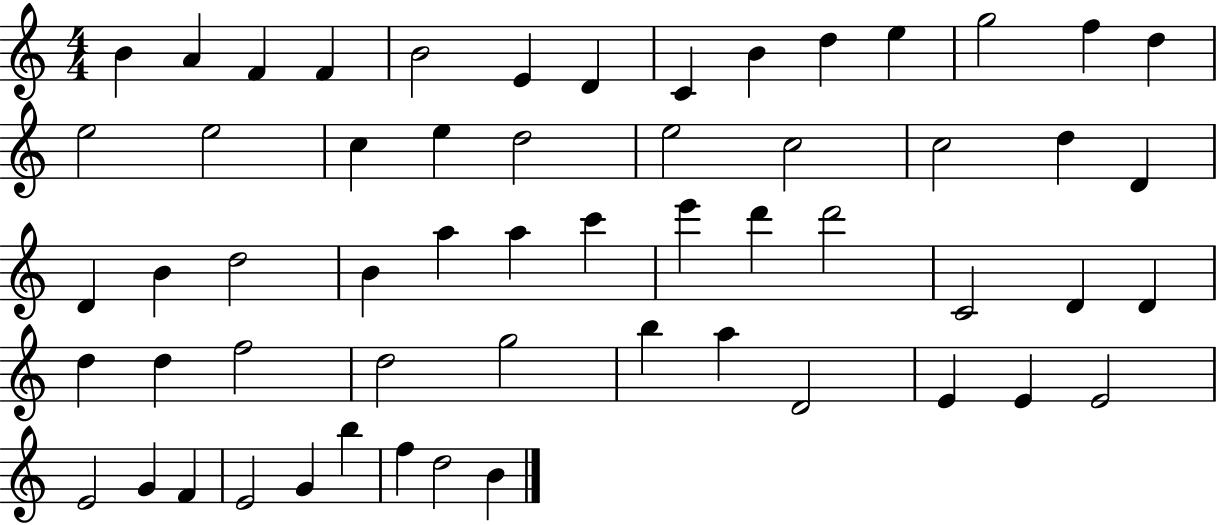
B4/q A4/q F4/q F4/q B4/h E4/q D4/q C4/q B4/q D5/q E5/q G5/h F5/q D5/q E5/h E5/h C5/q E5/q D5/h E5/h C5/h C5/h D5/q D4/q D4/q B4/q D5/h B4/q A5/q A5/q C6/q E6/q D6/q D6/h C4/h D4/q D4/q D5/q D5/q F5/h D5/h G5/h B5/q A5/q D4/h E4/q E4/q E4/h E4/h G4/q F4/q E4/h G4/q B5/q F5/q D5/h B4/q